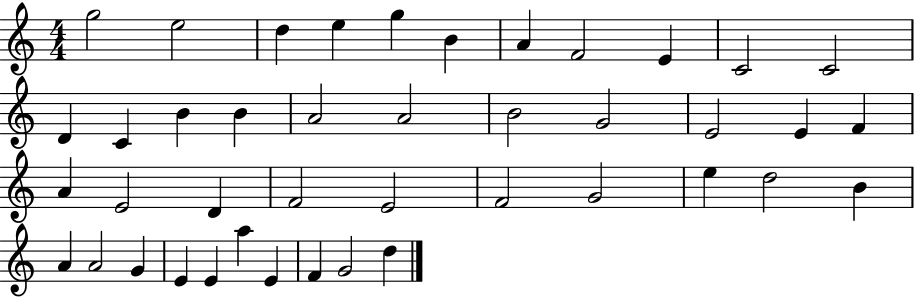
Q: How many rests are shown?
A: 0